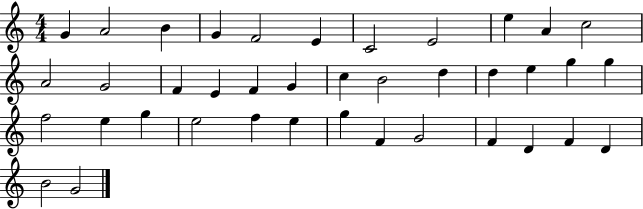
X:1
T:
M:4/4
L:1/8
K:C
G2 A4 B2 | G2 F4 E2 | C4 E4 | e2 A2 c4 |
A4 G4 | F2 E2 F2 G2 | c2 B4 d2 | d2 e2 g2 g2 |
f4 e2 g2 | e4 f2 e2 | g2 F2 G4 | F2 D2 F2 D2 |
B4 G4 |]